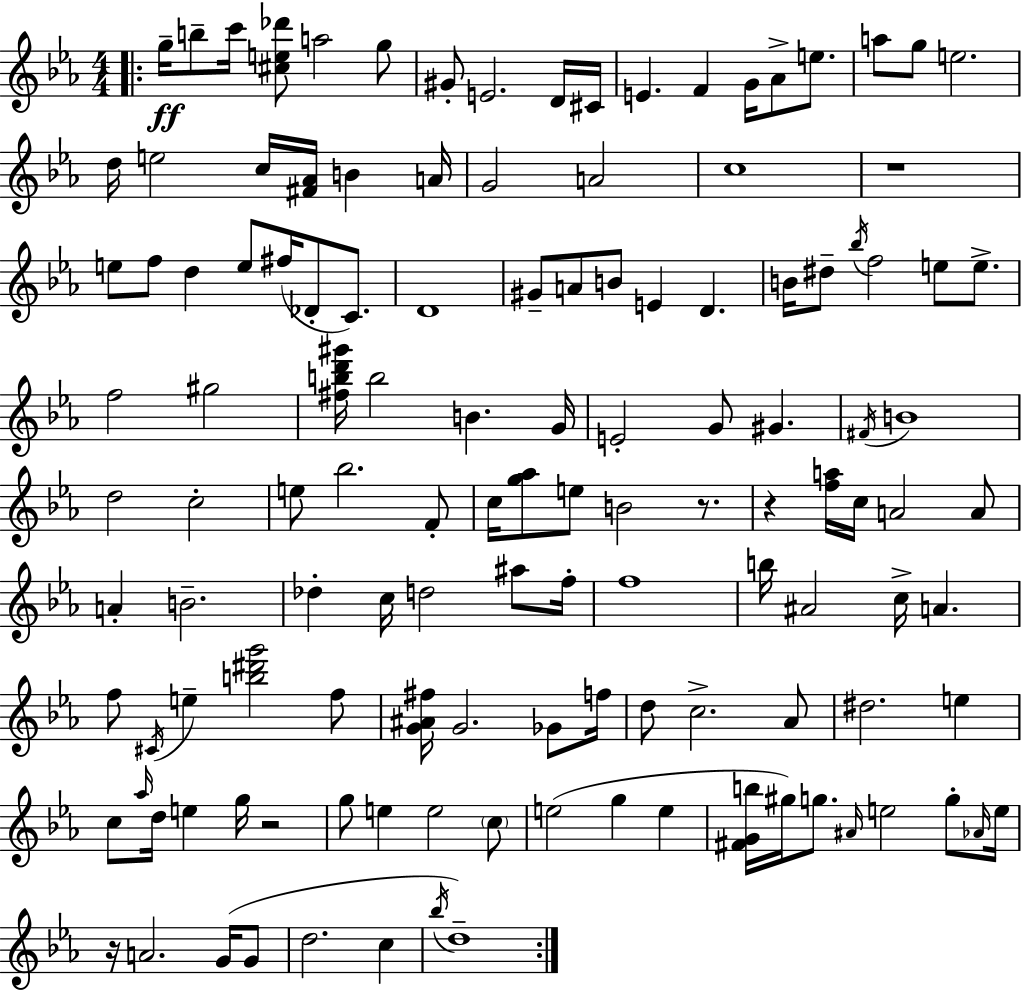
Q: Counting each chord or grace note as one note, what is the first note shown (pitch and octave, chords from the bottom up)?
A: G5